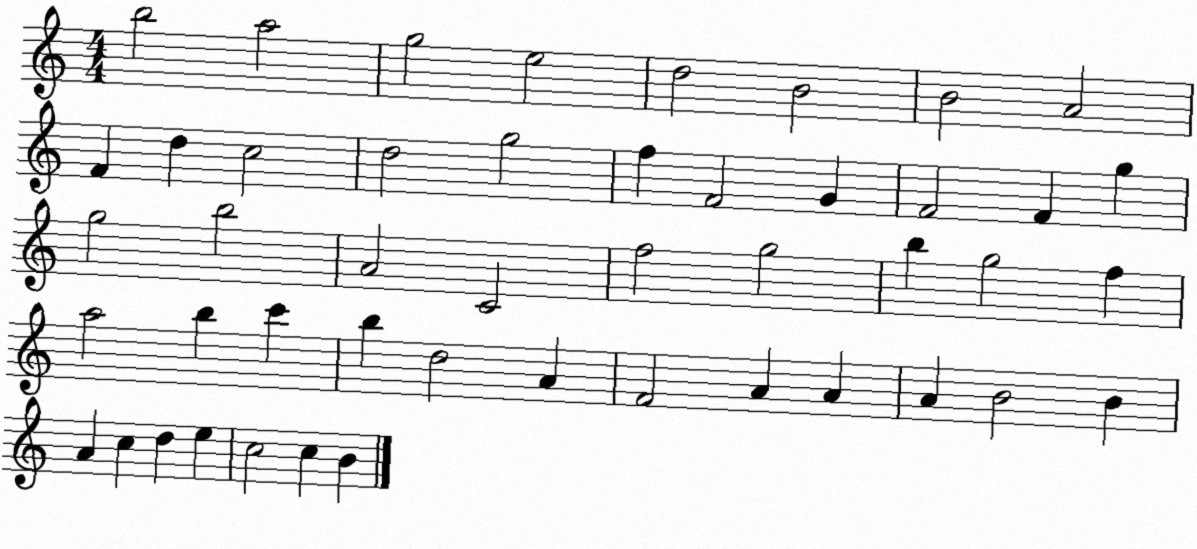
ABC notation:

X:1
T:
M:4/4
L:1/8
K:C
b4 a4 | g4 e4 | d4 B4 | B4 A4 |
F2 d2 c4 | d4 g4 | f2 F4 G2 | F4 F2 g2 |
g4 b4 | A4 C4 | f4 g4 | b2 g4 f2 |
a4 b2 c'2 | b2 d4 A2 | F4 A2 A2 | A2 B4 B2 |
A2 c2 d2 e2 | c4 c2 B2 |]